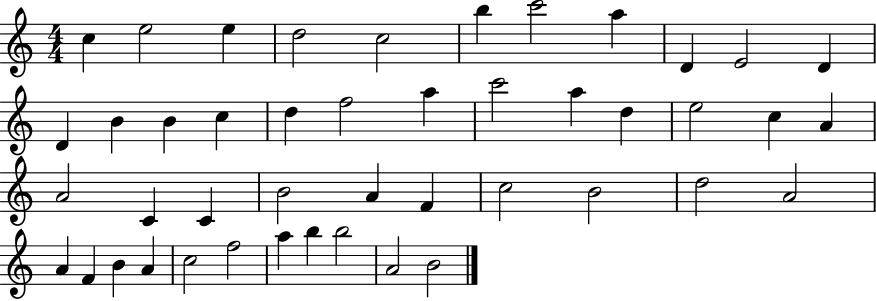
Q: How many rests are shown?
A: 0